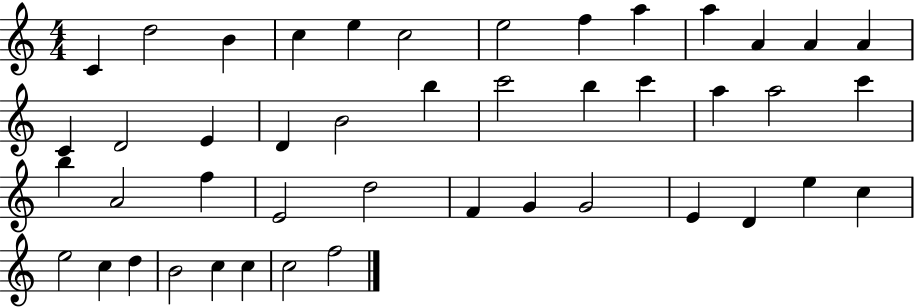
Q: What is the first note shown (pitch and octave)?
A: C4